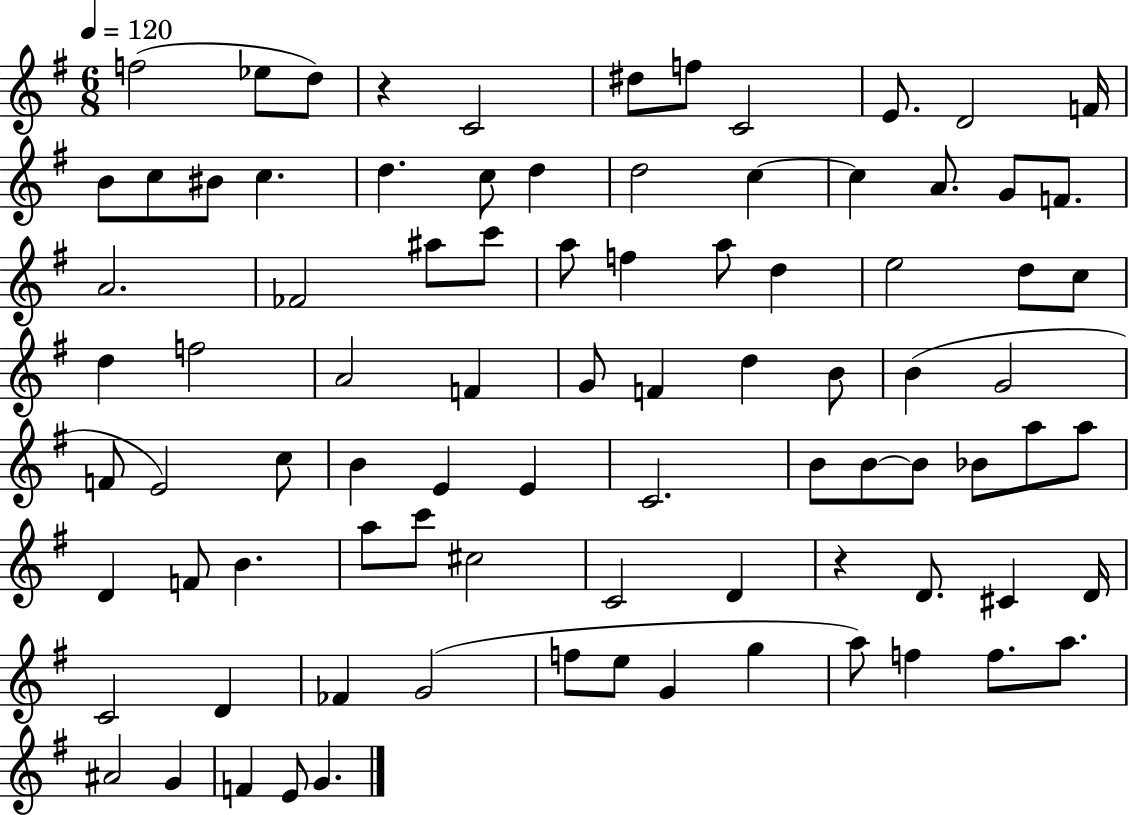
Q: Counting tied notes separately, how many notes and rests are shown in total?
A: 87